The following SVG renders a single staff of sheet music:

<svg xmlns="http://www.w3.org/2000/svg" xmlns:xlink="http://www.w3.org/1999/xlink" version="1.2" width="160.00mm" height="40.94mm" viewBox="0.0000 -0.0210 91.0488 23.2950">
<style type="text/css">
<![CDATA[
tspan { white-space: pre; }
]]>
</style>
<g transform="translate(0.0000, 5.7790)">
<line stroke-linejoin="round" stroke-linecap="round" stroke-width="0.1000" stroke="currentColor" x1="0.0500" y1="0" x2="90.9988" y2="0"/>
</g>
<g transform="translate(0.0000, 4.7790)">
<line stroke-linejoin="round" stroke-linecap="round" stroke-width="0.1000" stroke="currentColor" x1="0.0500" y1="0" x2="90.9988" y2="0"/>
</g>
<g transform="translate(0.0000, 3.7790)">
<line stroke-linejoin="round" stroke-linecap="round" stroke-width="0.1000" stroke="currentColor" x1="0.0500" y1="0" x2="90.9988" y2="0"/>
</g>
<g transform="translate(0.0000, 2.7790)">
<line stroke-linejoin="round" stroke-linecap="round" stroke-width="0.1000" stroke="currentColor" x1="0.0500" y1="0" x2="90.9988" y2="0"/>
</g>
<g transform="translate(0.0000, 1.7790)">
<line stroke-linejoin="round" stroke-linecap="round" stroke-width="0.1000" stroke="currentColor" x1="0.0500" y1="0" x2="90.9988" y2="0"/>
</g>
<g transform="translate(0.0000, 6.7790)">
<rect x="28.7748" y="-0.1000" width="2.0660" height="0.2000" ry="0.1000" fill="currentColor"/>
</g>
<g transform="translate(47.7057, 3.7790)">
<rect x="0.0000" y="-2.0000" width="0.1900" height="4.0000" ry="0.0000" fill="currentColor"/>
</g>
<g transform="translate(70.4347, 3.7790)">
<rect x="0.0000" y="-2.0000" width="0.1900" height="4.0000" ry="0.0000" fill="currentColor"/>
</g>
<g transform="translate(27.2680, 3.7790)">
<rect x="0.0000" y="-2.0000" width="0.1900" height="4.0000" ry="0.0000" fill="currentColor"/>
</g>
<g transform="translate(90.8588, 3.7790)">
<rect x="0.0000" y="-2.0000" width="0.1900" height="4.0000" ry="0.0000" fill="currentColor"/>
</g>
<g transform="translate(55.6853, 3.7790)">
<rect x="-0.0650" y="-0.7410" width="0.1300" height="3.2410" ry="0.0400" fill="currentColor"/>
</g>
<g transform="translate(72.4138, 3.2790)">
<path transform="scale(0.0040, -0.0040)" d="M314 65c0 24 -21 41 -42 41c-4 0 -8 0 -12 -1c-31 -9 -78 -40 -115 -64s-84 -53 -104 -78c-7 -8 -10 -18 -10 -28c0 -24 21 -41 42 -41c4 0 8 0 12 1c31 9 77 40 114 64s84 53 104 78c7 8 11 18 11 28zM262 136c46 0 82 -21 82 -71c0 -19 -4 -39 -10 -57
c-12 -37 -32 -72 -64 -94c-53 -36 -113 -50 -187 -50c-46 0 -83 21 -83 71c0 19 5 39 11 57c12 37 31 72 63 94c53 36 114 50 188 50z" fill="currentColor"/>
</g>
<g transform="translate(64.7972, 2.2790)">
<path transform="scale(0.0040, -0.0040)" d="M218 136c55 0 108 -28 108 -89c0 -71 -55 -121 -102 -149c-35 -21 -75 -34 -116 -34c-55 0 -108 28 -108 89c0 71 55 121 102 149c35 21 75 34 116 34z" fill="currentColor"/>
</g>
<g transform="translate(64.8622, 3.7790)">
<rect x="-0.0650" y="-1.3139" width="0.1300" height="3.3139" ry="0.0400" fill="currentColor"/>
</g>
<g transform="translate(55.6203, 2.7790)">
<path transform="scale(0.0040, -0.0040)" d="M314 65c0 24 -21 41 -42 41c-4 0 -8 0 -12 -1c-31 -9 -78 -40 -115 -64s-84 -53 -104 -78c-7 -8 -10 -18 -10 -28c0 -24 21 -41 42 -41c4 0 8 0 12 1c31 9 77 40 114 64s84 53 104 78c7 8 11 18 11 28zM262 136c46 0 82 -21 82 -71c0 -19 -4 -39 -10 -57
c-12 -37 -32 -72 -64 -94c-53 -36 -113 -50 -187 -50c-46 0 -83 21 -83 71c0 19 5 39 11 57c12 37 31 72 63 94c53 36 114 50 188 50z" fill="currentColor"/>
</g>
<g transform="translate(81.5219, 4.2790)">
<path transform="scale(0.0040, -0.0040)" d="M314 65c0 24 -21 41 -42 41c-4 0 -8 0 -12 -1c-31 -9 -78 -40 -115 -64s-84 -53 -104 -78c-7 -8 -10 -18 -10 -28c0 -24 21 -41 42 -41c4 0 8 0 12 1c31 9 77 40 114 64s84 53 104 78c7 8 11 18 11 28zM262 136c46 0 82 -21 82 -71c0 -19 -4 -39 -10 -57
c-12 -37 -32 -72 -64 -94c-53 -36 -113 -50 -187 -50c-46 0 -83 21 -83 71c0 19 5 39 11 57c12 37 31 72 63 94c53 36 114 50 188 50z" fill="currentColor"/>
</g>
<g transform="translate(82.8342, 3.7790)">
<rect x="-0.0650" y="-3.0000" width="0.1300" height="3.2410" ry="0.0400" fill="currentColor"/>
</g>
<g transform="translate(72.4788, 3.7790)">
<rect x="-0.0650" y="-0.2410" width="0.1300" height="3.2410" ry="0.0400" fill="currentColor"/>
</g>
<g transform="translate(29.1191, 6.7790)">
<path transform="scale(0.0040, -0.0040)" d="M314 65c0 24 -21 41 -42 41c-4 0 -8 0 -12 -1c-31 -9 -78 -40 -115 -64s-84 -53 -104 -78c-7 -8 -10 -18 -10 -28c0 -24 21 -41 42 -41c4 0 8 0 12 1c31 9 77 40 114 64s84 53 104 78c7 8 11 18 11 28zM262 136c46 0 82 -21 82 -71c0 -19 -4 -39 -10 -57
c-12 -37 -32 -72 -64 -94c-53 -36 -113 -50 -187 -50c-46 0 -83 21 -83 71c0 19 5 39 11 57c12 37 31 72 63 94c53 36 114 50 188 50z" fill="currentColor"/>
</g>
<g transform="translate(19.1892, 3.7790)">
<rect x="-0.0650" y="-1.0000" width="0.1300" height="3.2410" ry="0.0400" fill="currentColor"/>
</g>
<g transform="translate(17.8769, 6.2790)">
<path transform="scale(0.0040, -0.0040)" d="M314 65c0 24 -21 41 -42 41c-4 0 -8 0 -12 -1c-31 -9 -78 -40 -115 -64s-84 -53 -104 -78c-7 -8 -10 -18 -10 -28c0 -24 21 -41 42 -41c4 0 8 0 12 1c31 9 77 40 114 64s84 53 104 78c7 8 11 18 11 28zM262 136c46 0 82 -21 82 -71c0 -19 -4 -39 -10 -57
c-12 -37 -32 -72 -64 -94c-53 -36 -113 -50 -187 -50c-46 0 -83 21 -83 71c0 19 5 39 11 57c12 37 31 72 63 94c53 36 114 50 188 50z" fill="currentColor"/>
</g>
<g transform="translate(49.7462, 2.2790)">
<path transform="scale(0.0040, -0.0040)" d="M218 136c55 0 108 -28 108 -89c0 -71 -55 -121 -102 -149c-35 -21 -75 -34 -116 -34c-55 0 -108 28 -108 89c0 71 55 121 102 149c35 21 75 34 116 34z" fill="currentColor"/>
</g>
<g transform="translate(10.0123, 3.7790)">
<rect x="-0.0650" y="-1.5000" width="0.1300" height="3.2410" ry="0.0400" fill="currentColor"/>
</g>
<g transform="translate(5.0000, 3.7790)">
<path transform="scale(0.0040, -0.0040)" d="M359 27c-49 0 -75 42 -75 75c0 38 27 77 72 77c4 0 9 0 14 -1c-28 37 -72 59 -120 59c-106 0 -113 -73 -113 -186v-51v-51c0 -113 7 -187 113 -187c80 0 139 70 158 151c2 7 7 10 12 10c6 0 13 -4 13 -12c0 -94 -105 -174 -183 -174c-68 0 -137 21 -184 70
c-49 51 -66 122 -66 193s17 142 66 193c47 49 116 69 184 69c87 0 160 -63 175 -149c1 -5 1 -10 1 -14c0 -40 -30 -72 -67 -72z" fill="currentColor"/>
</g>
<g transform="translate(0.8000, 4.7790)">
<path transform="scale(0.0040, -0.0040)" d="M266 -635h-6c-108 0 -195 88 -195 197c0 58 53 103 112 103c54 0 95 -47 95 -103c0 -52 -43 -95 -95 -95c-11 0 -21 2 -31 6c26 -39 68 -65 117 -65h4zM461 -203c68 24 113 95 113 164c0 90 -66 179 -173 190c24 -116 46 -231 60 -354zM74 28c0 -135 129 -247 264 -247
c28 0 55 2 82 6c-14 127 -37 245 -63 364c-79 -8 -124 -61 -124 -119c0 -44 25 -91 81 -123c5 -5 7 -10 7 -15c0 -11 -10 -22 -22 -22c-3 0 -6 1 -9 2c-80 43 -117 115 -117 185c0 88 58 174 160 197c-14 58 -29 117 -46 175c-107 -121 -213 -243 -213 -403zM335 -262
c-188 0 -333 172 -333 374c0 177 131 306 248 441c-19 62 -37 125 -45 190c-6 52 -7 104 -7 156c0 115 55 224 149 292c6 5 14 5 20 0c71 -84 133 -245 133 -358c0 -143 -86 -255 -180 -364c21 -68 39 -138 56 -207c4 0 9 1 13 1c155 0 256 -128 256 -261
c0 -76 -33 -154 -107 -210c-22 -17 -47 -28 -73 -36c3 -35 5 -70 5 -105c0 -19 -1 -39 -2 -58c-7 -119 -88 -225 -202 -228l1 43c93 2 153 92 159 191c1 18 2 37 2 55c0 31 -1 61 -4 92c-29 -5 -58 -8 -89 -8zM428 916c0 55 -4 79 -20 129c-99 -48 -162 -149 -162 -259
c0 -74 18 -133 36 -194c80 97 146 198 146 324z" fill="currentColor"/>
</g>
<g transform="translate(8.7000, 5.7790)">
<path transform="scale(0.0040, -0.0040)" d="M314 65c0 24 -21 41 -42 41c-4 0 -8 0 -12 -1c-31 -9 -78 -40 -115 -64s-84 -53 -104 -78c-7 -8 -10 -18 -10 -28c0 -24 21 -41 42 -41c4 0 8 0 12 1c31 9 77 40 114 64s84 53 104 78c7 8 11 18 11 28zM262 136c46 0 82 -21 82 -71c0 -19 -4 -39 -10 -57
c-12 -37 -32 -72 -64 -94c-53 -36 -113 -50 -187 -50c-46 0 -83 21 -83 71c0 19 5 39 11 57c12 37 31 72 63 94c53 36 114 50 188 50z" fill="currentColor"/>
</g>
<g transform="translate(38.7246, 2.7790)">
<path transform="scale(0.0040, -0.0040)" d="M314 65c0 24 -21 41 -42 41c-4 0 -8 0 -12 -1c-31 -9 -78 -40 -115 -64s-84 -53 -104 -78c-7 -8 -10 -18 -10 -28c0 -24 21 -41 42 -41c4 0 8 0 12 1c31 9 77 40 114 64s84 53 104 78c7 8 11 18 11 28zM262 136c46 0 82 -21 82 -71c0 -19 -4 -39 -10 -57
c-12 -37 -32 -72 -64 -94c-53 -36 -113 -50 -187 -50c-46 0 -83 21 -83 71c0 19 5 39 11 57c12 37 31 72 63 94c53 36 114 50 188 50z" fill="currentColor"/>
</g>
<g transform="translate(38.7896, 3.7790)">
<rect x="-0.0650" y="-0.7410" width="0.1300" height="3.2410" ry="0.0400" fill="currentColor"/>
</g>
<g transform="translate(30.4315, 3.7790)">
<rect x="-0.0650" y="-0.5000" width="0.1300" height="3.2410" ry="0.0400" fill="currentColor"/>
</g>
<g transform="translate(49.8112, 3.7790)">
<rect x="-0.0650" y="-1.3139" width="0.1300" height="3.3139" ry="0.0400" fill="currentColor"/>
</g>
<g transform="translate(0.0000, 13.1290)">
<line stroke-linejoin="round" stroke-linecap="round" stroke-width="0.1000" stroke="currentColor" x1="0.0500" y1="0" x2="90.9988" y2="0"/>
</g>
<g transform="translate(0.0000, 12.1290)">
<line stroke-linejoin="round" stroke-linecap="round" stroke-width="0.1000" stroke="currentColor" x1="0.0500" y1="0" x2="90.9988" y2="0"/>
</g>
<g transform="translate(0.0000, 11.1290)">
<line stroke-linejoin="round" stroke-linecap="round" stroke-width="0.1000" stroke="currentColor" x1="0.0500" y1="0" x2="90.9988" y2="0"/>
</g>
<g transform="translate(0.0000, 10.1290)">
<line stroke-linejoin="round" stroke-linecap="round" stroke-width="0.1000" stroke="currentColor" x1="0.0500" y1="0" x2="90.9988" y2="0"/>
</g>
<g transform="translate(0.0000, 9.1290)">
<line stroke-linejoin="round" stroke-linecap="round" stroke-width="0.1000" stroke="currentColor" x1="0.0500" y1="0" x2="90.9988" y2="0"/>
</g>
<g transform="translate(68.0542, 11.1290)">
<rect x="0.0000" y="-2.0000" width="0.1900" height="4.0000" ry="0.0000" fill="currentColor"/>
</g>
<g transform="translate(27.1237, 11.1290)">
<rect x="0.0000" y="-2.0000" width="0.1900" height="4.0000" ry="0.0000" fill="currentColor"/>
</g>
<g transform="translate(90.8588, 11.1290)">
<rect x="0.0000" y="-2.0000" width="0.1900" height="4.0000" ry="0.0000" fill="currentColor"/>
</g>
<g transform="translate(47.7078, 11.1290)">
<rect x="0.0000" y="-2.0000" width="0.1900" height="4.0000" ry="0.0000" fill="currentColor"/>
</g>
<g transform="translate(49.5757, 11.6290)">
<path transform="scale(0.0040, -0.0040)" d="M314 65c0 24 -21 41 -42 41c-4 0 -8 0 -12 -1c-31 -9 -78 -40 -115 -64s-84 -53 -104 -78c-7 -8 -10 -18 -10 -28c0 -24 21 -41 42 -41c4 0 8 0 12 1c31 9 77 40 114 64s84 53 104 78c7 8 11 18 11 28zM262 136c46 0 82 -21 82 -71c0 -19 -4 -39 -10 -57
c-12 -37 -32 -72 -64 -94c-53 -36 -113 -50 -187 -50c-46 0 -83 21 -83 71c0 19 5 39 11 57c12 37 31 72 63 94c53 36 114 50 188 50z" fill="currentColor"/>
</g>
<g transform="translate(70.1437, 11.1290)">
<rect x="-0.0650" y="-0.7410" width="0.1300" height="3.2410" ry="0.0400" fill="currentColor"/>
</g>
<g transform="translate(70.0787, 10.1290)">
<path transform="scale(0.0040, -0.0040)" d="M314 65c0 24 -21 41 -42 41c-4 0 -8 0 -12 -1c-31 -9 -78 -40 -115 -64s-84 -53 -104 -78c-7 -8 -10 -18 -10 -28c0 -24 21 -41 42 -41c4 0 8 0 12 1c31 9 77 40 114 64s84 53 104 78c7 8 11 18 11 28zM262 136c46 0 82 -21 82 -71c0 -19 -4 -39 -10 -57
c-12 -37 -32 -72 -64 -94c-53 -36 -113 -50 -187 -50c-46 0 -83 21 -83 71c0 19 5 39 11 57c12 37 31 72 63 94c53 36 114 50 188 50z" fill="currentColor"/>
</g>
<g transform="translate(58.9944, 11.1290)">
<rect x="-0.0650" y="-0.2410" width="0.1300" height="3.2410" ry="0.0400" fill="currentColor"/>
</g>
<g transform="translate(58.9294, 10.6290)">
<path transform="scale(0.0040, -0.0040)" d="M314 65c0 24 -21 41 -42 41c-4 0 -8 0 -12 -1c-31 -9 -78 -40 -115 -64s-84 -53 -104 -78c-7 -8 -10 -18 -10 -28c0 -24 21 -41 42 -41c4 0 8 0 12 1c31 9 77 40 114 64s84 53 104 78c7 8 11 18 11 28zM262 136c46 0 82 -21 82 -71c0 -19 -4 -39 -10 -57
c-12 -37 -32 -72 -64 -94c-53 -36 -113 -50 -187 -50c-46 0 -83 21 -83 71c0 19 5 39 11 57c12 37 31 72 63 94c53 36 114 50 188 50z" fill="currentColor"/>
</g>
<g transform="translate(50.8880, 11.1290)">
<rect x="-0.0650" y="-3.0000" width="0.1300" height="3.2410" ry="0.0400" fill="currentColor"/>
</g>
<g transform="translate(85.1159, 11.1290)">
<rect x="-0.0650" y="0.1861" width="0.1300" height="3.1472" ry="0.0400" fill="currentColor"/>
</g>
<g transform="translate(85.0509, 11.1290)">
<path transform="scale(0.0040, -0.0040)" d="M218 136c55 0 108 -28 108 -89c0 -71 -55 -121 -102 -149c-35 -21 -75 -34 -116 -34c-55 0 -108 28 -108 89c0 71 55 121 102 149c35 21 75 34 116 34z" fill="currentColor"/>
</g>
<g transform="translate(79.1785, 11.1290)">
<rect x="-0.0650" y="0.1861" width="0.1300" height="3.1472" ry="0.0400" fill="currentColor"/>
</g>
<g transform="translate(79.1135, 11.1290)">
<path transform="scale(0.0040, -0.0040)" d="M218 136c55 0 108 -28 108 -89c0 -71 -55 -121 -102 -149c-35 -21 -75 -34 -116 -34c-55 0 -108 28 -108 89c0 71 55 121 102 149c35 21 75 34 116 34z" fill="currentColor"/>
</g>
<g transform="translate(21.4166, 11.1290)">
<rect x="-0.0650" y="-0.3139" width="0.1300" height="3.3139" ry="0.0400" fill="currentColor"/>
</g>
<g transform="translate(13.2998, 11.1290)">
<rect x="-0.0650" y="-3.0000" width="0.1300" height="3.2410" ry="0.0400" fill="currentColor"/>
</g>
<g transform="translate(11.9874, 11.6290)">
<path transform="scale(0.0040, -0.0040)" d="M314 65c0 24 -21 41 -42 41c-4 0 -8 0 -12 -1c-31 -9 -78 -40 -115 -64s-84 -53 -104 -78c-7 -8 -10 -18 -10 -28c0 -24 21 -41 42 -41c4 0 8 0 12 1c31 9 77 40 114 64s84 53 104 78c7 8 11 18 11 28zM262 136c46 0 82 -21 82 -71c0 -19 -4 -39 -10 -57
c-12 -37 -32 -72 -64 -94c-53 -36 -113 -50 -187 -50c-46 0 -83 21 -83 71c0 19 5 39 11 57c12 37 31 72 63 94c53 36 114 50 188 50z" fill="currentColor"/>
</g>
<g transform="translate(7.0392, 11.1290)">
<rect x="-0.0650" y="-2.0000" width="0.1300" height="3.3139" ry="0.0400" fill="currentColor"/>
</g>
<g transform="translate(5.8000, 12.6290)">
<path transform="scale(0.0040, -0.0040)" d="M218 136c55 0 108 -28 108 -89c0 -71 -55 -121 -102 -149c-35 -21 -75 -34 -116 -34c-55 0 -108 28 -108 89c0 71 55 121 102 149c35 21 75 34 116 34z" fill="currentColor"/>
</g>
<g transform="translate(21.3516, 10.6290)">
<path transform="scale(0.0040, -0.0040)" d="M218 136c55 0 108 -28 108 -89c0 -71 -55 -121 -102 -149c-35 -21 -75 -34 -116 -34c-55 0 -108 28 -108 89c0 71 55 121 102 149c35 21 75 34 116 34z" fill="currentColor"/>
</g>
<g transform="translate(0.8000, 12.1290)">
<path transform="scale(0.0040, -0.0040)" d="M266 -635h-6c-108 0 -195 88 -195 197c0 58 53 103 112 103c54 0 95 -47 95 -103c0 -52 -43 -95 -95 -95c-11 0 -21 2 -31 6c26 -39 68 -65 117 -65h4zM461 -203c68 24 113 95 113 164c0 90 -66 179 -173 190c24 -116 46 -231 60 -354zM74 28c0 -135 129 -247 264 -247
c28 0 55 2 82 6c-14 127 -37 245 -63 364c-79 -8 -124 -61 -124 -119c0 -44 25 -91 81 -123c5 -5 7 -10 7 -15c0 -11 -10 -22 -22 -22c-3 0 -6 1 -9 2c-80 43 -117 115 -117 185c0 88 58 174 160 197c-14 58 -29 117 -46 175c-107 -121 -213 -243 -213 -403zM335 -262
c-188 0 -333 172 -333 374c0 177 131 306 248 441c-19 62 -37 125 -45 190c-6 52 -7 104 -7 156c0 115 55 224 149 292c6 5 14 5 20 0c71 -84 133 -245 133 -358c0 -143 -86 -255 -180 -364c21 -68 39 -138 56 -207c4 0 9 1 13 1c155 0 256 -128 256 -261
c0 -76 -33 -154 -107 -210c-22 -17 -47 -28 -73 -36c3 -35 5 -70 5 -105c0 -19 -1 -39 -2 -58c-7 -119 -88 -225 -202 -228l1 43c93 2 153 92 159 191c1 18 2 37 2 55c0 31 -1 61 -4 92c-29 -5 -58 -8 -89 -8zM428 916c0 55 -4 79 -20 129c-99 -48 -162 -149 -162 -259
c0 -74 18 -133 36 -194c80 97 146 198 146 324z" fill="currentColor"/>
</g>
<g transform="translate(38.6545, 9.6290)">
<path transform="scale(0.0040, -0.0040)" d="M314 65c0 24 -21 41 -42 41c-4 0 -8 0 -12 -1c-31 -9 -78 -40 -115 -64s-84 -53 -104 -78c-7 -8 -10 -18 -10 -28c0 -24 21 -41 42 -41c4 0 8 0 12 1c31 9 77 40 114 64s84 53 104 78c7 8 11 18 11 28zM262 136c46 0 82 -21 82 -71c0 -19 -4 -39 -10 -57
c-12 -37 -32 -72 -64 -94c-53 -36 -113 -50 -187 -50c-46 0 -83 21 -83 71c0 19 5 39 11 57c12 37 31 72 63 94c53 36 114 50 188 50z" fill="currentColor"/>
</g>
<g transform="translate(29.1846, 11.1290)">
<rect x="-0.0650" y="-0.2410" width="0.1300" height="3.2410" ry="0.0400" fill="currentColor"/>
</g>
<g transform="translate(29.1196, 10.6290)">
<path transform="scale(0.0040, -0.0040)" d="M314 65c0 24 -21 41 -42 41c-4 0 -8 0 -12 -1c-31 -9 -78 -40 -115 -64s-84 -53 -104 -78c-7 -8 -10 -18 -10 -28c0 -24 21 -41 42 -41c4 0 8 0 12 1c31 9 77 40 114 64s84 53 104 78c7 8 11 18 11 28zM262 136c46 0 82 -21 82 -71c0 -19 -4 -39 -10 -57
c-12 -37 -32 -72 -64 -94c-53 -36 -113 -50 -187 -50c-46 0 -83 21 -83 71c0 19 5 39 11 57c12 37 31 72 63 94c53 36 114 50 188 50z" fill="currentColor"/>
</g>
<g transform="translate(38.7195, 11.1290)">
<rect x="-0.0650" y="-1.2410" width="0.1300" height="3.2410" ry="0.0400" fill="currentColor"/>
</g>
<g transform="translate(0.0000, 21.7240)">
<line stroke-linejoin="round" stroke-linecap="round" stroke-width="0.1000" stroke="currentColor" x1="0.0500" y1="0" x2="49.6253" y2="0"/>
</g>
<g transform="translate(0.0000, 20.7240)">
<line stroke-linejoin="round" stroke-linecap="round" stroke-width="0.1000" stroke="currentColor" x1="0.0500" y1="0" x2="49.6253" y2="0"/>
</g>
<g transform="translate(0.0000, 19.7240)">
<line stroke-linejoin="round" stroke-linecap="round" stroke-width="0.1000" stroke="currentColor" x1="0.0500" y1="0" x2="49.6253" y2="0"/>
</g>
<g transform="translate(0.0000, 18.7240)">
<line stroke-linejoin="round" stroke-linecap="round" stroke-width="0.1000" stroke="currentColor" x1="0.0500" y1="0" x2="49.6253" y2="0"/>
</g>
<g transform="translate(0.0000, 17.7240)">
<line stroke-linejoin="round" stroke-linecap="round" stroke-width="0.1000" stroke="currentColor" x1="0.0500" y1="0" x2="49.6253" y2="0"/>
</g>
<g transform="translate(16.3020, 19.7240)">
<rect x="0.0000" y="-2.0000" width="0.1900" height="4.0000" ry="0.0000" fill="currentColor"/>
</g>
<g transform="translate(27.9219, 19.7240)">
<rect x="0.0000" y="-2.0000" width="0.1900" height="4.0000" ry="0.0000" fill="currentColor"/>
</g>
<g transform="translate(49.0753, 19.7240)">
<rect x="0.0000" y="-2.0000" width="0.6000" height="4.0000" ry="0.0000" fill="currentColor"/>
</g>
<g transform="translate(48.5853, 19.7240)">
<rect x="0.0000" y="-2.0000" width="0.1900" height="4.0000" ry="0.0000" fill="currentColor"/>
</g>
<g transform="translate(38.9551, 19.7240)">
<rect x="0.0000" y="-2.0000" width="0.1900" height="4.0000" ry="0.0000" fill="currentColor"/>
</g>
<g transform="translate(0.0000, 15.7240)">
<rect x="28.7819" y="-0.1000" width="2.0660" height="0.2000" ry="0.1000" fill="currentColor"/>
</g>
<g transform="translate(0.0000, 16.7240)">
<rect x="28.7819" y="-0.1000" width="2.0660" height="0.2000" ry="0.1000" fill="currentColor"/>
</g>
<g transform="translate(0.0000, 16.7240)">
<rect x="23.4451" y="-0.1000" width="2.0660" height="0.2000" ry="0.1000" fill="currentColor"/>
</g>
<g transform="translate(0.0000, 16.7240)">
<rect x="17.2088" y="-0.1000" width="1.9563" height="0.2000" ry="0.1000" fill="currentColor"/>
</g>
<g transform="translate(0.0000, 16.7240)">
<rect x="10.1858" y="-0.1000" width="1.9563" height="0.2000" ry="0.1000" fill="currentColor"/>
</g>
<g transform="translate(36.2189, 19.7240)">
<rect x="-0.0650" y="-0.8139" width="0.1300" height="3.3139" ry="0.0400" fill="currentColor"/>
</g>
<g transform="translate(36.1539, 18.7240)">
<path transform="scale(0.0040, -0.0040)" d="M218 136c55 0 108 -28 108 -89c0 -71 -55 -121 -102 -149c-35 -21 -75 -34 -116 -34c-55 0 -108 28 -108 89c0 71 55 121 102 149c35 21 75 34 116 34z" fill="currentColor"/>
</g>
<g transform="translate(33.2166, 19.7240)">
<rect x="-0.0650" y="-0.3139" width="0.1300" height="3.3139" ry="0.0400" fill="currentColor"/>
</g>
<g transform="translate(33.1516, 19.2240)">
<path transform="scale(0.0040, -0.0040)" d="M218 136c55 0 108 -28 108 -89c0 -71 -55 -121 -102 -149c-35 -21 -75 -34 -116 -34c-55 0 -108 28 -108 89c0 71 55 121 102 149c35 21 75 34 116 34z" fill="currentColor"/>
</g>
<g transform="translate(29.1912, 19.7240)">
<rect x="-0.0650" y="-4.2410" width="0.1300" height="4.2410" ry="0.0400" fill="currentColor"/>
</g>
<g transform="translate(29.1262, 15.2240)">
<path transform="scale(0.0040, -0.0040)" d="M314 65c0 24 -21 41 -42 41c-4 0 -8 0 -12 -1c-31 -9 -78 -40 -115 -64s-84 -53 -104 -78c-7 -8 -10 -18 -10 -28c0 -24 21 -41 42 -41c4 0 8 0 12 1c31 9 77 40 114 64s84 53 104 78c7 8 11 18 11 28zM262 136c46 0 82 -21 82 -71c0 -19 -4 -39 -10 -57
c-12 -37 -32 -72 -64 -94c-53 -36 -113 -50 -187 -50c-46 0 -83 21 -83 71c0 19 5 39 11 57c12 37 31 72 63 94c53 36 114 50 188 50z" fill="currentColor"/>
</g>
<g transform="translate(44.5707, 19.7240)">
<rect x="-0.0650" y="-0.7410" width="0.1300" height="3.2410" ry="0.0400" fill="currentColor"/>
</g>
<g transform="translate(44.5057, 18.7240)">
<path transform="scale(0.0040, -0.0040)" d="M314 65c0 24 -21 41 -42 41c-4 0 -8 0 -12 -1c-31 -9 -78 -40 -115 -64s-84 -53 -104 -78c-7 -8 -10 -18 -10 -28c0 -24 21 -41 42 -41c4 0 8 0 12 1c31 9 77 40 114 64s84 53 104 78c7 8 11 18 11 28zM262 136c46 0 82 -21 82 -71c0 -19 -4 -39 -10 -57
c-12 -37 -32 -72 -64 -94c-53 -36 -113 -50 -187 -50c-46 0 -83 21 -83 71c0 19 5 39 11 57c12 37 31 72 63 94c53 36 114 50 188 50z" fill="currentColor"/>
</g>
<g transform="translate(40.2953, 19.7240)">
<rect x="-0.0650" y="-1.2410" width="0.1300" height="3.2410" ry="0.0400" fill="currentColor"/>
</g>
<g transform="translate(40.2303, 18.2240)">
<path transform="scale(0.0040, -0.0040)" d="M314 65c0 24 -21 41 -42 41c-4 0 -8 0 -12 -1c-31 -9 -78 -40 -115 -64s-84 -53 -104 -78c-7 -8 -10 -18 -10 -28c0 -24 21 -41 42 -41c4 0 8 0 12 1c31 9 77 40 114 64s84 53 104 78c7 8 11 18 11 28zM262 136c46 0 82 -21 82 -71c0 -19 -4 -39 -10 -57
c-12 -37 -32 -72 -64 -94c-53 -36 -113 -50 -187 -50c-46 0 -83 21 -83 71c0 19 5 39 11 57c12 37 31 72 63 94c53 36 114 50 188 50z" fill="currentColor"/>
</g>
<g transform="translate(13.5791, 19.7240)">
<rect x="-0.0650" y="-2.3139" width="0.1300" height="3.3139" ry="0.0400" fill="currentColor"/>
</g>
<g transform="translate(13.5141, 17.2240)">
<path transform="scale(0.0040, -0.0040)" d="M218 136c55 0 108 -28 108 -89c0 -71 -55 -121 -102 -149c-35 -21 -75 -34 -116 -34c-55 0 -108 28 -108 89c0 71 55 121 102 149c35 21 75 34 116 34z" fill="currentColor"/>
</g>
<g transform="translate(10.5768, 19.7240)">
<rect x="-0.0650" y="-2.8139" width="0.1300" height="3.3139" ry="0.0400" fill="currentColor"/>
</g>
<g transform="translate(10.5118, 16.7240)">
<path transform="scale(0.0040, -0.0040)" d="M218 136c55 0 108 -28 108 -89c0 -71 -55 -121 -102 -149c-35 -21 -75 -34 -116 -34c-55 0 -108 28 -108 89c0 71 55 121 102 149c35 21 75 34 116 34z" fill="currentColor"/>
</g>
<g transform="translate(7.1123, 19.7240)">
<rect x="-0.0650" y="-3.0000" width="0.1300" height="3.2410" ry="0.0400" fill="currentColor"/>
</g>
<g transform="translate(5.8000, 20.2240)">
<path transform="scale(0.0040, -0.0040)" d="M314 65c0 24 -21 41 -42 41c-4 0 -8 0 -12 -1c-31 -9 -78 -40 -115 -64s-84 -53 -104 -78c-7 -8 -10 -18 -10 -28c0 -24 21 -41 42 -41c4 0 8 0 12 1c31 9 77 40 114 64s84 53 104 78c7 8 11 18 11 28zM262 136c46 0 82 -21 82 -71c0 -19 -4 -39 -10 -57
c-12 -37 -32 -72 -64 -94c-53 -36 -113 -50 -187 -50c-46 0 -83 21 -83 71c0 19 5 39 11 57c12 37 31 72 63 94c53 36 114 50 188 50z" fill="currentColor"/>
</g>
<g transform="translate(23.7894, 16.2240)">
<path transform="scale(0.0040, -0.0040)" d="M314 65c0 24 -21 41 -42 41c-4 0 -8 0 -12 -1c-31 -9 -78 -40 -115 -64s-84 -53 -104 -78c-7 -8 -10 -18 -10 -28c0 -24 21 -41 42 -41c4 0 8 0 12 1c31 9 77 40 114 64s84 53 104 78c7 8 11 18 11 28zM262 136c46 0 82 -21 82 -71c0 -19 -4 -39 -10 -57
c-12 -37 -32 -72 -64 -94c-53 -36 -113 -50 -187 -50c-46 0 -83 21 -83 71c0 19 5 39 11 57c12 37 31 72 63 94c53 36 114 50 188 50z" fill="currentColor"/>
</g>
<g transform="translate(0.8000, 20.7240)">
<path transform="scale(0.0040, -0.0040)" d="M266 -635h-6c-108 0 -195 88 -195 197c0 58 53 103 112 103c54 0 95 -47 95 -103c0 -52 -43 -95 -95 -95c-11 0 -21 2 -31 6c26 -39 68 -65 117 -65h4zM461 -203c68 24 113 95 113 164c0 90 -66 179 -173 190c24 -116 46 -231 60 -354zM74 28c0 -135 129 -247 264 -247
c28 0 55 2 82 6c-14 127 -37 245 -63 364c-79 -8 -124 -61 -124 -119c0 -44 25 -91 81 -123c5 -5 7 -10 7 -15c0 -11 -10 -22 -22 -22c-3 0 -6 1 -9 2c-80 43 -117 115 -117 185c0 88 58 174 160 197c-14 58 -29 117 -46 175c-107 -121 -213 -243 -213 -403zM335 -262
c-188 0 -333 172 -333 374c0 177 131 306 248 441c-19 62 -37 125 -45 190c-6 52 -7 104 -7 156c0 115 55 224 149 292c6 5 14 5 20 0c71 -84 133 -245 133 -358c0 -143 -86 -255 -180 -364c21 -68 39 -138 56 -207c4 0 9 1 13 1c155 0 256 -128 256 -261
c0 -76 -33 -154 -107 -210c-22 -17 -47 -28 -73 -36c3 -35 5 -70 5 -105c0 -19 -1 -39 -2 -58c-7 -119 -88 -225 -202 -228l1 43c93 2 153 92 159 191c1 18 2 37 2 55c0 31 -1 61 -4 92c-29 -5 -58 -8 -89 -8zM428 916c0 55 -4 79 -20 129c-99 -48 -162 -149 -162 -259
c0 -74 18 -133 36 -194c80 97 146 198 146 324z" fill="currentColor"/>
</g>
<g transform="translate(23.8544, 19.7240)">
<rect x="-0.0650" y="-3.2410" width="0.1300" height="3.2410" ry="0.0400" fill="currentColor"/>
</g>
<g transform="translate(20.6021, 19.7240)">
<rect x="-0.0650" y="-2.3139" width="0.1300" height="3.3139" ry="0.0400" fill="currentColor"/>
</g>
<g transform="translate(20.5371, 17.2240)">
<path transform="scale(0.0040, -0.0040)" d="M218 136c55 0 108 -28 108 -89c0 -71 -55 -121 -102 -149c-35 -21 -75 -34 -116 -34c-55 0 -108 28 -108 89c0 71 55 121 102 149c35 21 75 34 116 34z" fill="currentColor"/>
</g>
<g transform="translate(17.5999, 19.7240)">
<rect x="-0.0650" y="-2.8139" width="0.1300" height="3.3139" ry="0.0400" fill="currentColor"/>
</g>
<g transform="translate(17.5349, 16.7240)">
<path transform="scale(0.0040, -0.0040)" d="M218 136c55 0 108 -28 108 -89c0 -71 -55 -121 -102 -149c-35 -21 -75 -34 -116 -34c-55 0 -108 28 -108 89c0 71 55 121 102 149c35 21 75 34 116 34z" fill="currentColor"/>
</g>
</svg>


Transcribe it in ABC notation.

X:1
T:
M:C
L:1/8
K:C
E4 D4 | C4 d4 | e2 d4 e2 | c4 A4 |
F2 A4 c2 | c4 e4 | A4 c4 | d4 B2 B2 |
A4 a2 g2 | a2 g2 b4 | d'4 c2 d2 | e4 d4 |]